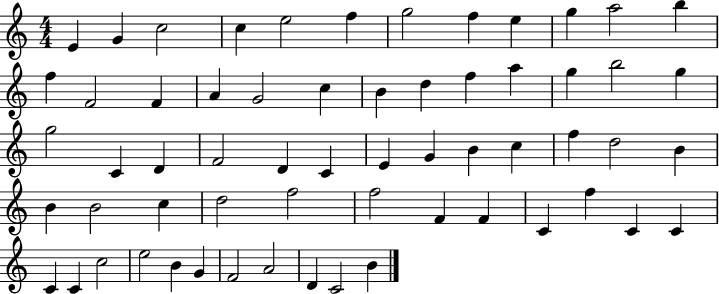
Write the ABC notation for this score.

X:1
T:
M:4/4
L:1/8
K:C
E2 G2 c4 | c2 e4 f2 | g4 f2 e2 | g2 a4 b2 |
f2 F4 F2 | A2 G4 c2 | B2 d2 f2 a2 | g2 b4 g2 |
g4 C2 D2 | F4 D2 C2 | E2 G2 B2 c2 | f2 d4 B2 |
B2 B4 c2 | d4 f4 | f4 F2 F2 | C2 f2 C2 C2 |
C2 C2 c4 | e4 B2 G2 | F4 A4 | D2 C4 B2 |]